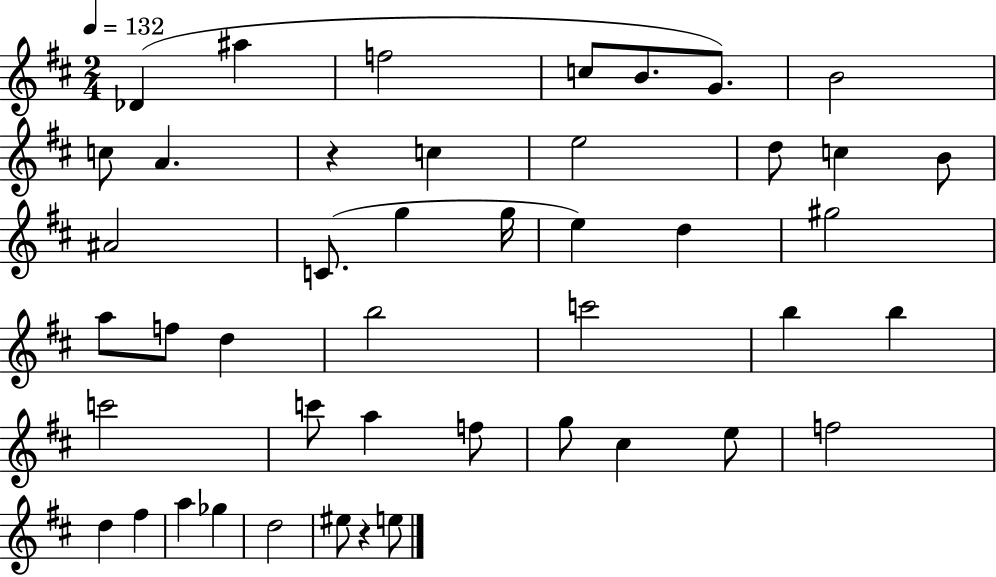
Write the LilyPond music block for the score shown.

{
  \clef treble
  \numericTimeSignature
  \time 2/4
  \key d \major
  \tempo 4 = 132
  des'4( ais''4 | f''2 | c''8 b'8. g'8.) | b'2 | \break c''8 a'4. | r4 c''4 | e''2 | d''8 c''4 b'8 | \break ais'2 | c'8.( g''4 g''16 | e''4) d''4 | gis''2 | \break a''8 f''8 d''4 | b''2 | c'''2 | b''4 b''4 | \break c'''2 | c'''8 a''4 f''8 | g''8 cis''4 e''8 | f''2 | \break d''4 fis''4 | a''4 ges''4 | d''2 | eis''8 r4 e''8 | \break \bar "|."
}